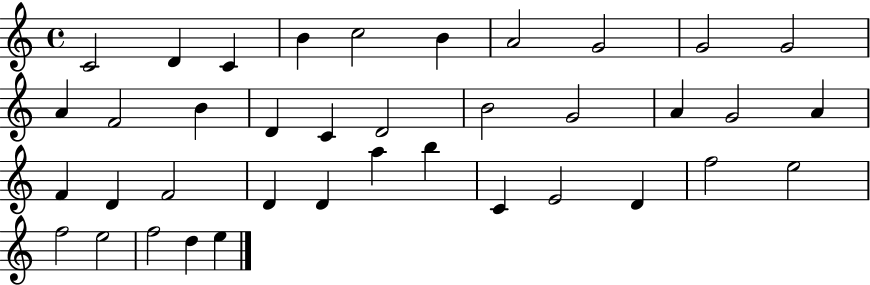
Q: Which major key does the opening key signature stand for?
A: C major